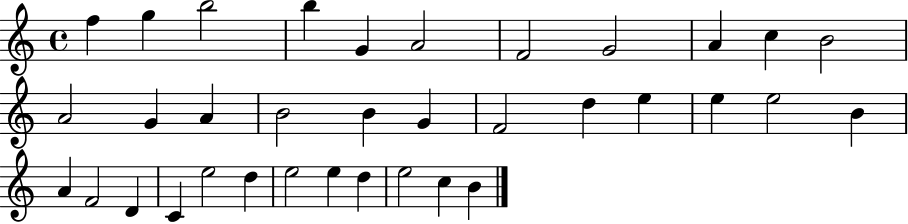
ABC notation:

X:1
T:
M:C
L:1/8
K:C
f2 g2 b4 | b2 G2 A4 | F4 G4 | A2 c2 B4 |
A4 G2 A2 | B4 B2 G2 | F4 d2 e2 | e2 e4 B2 |
A2 F4 D2 | C2 e4 d2 | e4 e2 d2 | e4 c2 B2 |]